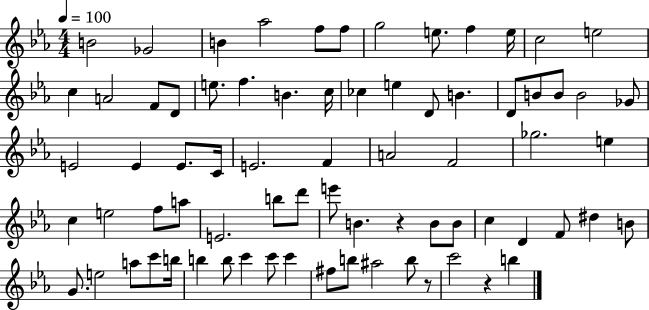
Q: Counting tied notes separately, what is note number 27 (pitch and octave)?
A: B4